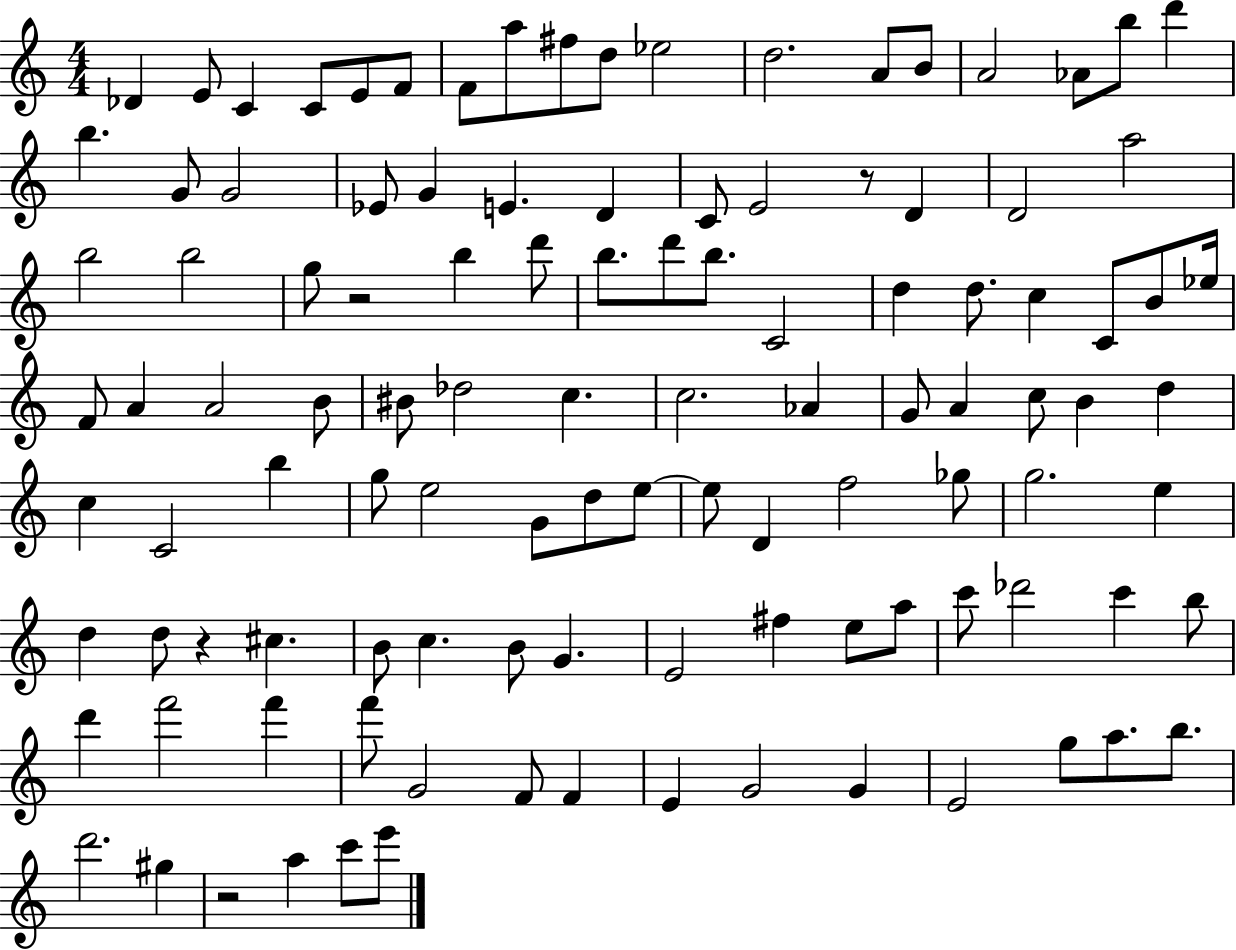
{
  \clef treble
  \numericTimeSignature
  \time 4/4
  \key c \major
  des'4 e'8 c'4 c'8 e'8 f'8 | f'8 a''8 fis''8 d''8 ees''2 | d''2. a'8 b'8 | a'2 aes'8 b''8 d'''4 | \break b''4. g'8 g'2 | ees'8 g'4 e'4. d'4 | c'8 e'2 r8 d'4 | d'2 a''2 | \break b''2 b''2 | g''8 r2 b''4 d'''8 | b''8. d'''8 b''8. c'2 | d''4 d''8. c''4 c'8 b'8 ees''16 | \break f'8 a'4 a'2 b'8 | bis'8 des''2 c''4. | c''2. aes'4 | g'8 a'4 c''8 b'4 d''4 | \break c''4 c'2 b''4 | g''8 e''2 g'8 d''8 e''8~ | e''8 d'4 f''2 ges''8 | g''2. e''4 | \break d''4 d''8 r4 cis''4. | b'8 c''4. b'8 g'4. | e'2 fis''4 e''8 a''8 | c'''8 des'''2 c'''4 b''8 | \break d'''4 f'''2 f'''4 | f'''8 g'2 f'8 f'4 | e'4 g'2 g'4 | e'2 g''8 a''8. b''8. | \break d'''2. gis''4 | r2 a''4 c'''8 e'''8 | \bar "|."
}